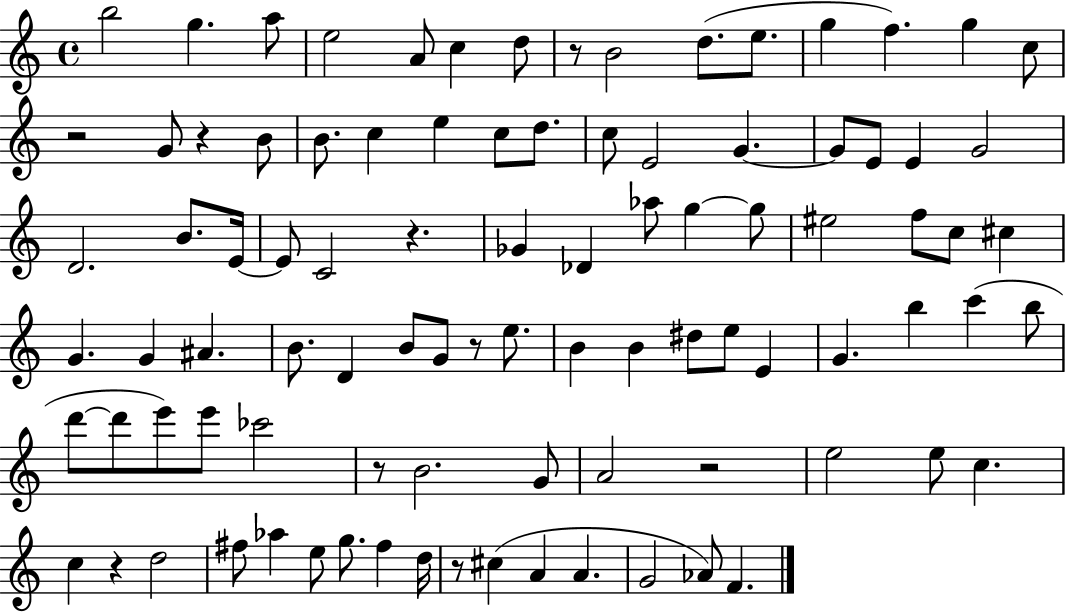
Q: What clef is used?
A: treble